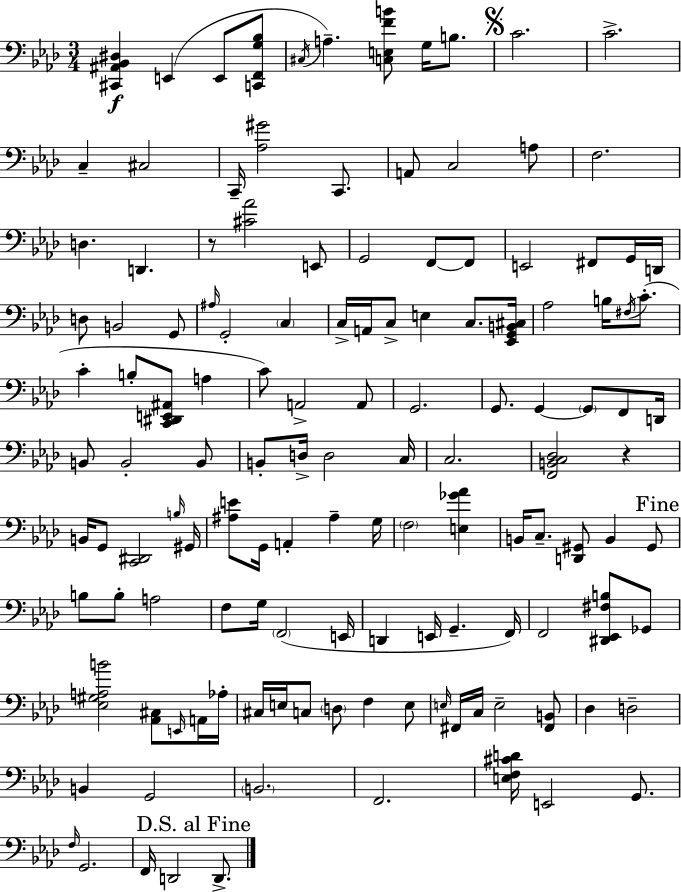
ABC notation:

X:1
T:
M:3/4
L:1/8
K:Fm clef=bass
!f![^C,,^A,,B,,^D,]2 (=E,,2 =E,, [=C,,F,,G,B,] | {/^C,/2} !tenuto!=A,3) [=C,=E,F=B] G,/2 =B,3/2 !segno!| C6 | !accent!C6 |
!tenuto!C,2 ^C,4 | !tenuto!C,,/2 [A,^G]4 C,,3/2 | =A,, C,4 =A, | F,6 |
=D,3 =D,,3 | z [^CA]4 =E,, | G,,4 F,,- F,, | =E,,4 ^F,, G,,/2 =D,,/2 |
=D, =B,,4 G,, | {^A,/2} .G,,4 C,2 | !accent!C,/2 =A,,/2 !accent!C, =E,2 C,3/2 [_E,,G,,=B,,^C,]/2 | A,4 =B,/2 {/^F,/2} (.C3/2 |
.C2 .=B, [C,,^D,,=E,,^A,,] =A,2 | C) !accent!=A,,4 =A,, | G,,6 | G,,3/2 G,,2- G,, F,, =D,,/2 |
=B,, .=B,,4 =B,, | .=B,, !accent!=D,/2 =D,4 C,/2 | C,6 | [F,,=B,,C,D,]4 z2 |
=B,,/2 G,, [C,,^D,,]4 {=B,/2} ^G,,/2 | [^A,=E] G,,/2 .=A,,2 !tenuto!^A,2 G,/2 | F,4 [=E,_GA]2 | =B,,/2 !tenuto!C,3/2 [=D,,^G,,] =B,,2 ^G,, "^Fine"|
=B, .=B, =A,4 | F, G,/2 (F,,4 =E,,/2 | =D,,2 =E,,/2 !tenuto!G,,3 F,,/2) | F,,4 [^D,,E,,^F,=B,] _G,, |
[E,^G,=A,=B]4 [_A,,^C,] {=E,,/2} =A,,/2 ._A,/2 | ^C,/2 =E,/2 =C, =D, F,2 =E, | {=E,/2} ^F,,/2 C,/2 !tenuto!=E,4 [^F,,=B,,] | D,2 !tenuto!=D,4 |
=B,,2 G,,4 | =B,,6 | F,,6 | [=E,F,^C=D]/2 =E,,4 G,,3/2 |
{F,/2} G,,6 | F,,/2 =D,,4 !accent!=D,,3/2 "^D.S. al Fine"|]